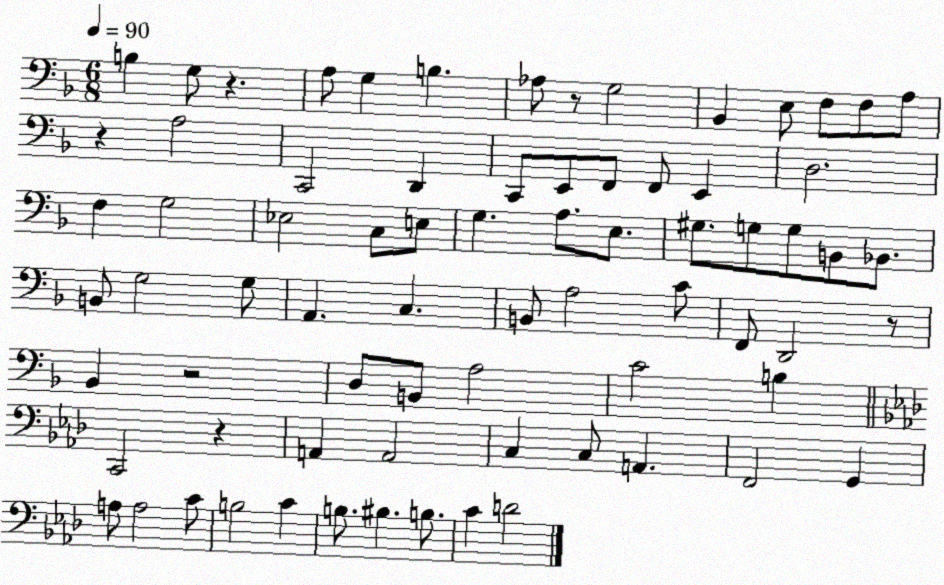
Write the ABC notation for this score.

X:1
T:
M:6/8
L:1/8
Q:1/4=90
K:F clef=bass
=B,2 G, z3 | A, G,2 =B,3 | _A, z G,4 | B,,2 E, F, F, A, |
z2 A,4 | C,,4 D,,2 | C,, E,, F,, F,, E,,2 | D,6 |
F,2 G,4 | _E,4 C, =E, | G,3 A,3/2 E,3/2 | ^G,3/2 =G, =G, =B,, _B,,3/2 |
=B,, G,4 G, | A,,3 C,3 | =B,, A,4 C | F,, D,,4 z |
B,,2 z4 | D, =B,, A,4 | C4 =B,2 ||
K:Ab clef=bass
C,,4 z2 | =A,,2 =A,,4 | C,2 C, =A,,3 | F,,4 G,,2 |
=A, =A,4 C | =B,4 C2 | =B,3/2 ^B,3 =B,3/2 | C2 =D4 |]